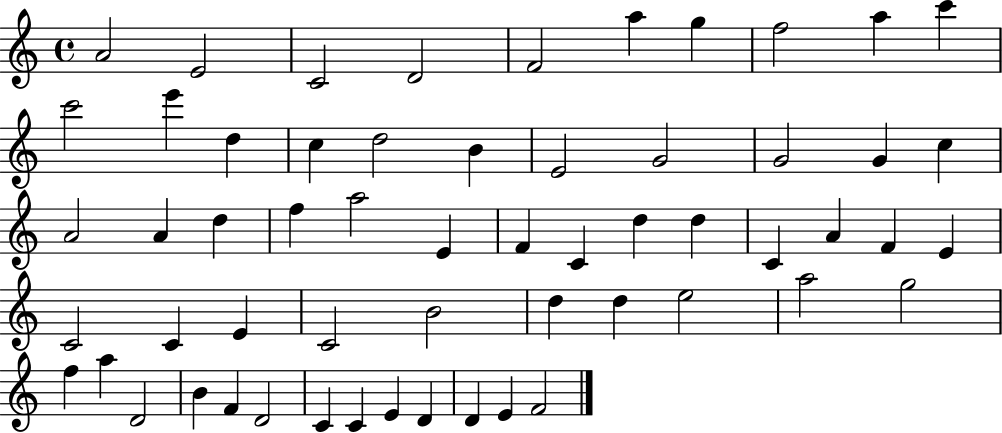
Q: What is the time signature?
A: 4/4